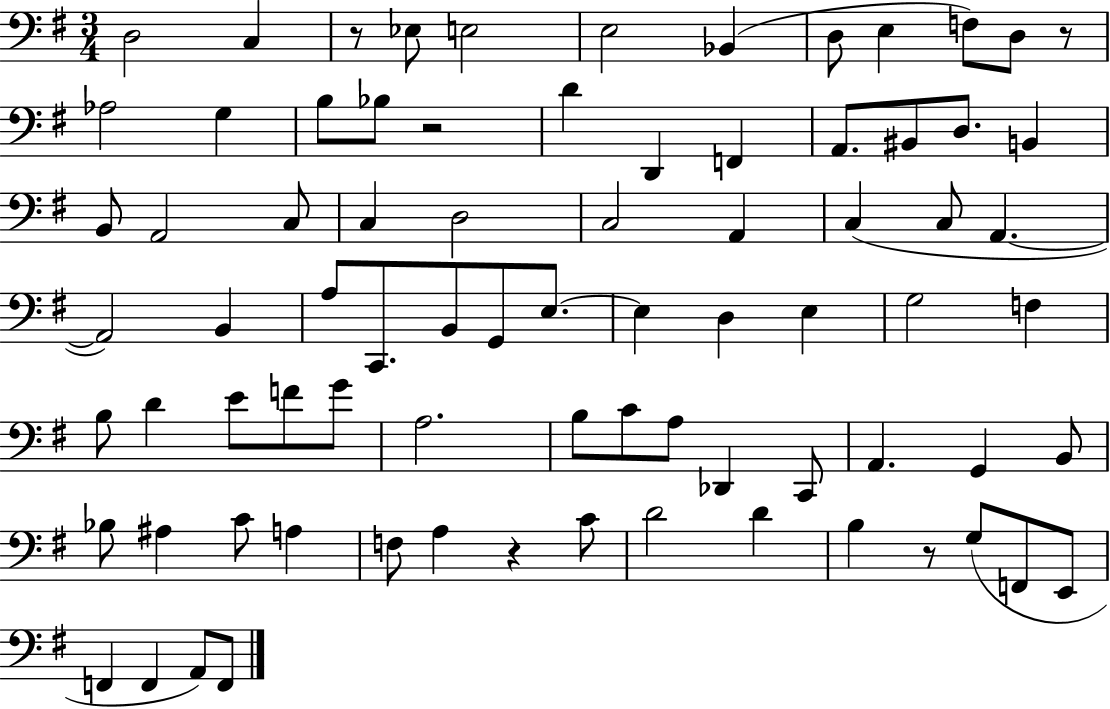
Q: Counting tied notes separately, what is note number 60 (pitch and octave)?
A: C4